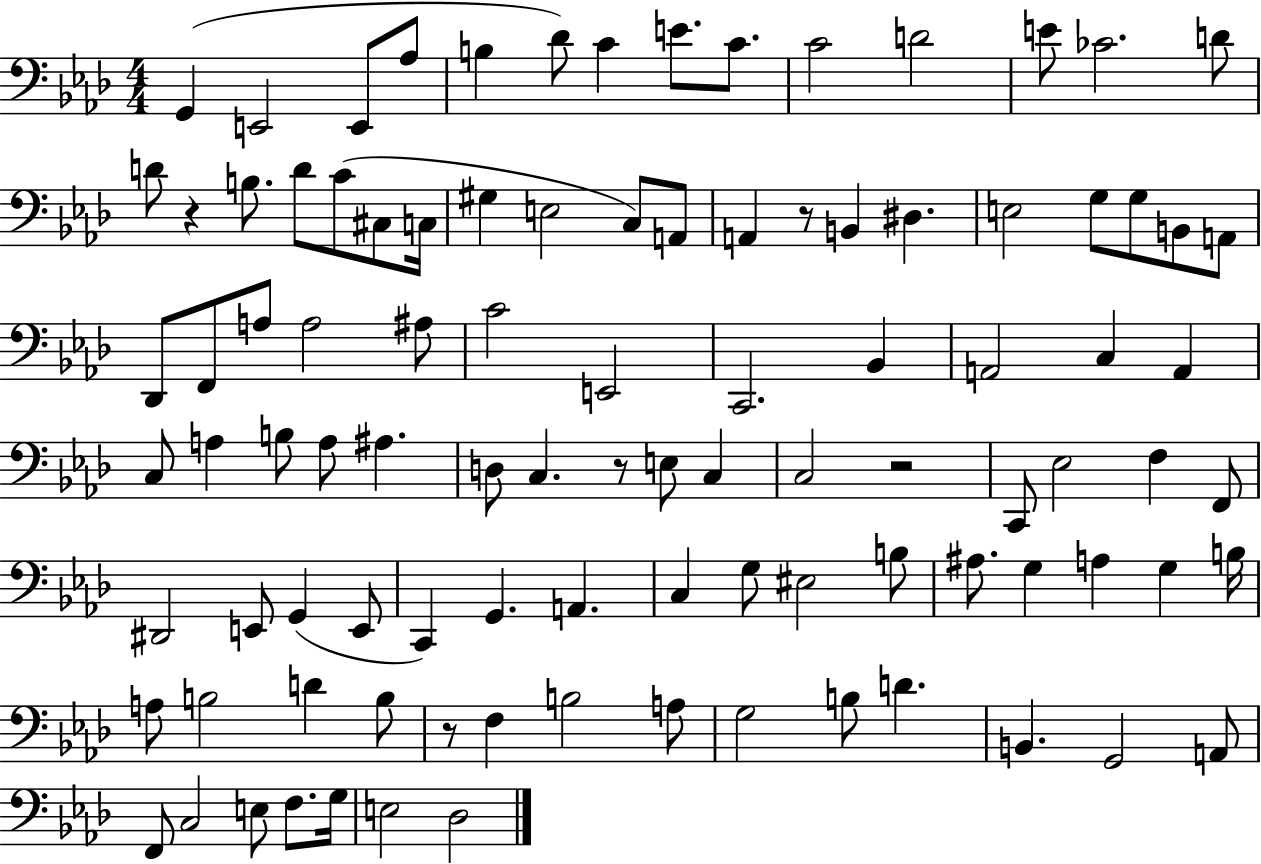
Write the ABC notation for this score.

X:1
T:
M:4/4
L:1/8
K:Ab clef=bass
(G,,2 =E,,4 =E,, A, | =B,2 D) C2 =E3/2 C3/2 | C4 =D4 | =E _C6 =D |
=D z2 =B,3/2 =D (C ^C, =C,/2 | ^G,2 =E,4 C,) =A,, | =A,,2 z =B,,2 ^D,3 | =E,4 G, G, =B,, =A,, |
D,, F,, =A, =A,4 ^A, | C4 =E,,4 | C,,6 B,,2 | =A,,4 C,2 =A,,2 |
C, =A,2 =B, =A, ^A,3 | =D, C,3 z =E, C,2 | C,4 z4 | C,, E,4 F,2 F,, |
^D,,4 =E,, (G,,2 =E,, | C,,2) G,,3 =A,,3 | C,2 G, ^E,4 =B, | ^A,3/2 G,2 =A,2 G,2 =B,/2 |
=A, =B,4 =D2 =B, | z F,2 =B,4 =A, | G,4 =B, =D3 | =B,,3 G,,4 =A,, |
F,, C,4 =E, F,3/2 G,/2 | =E,4 D,4 |]